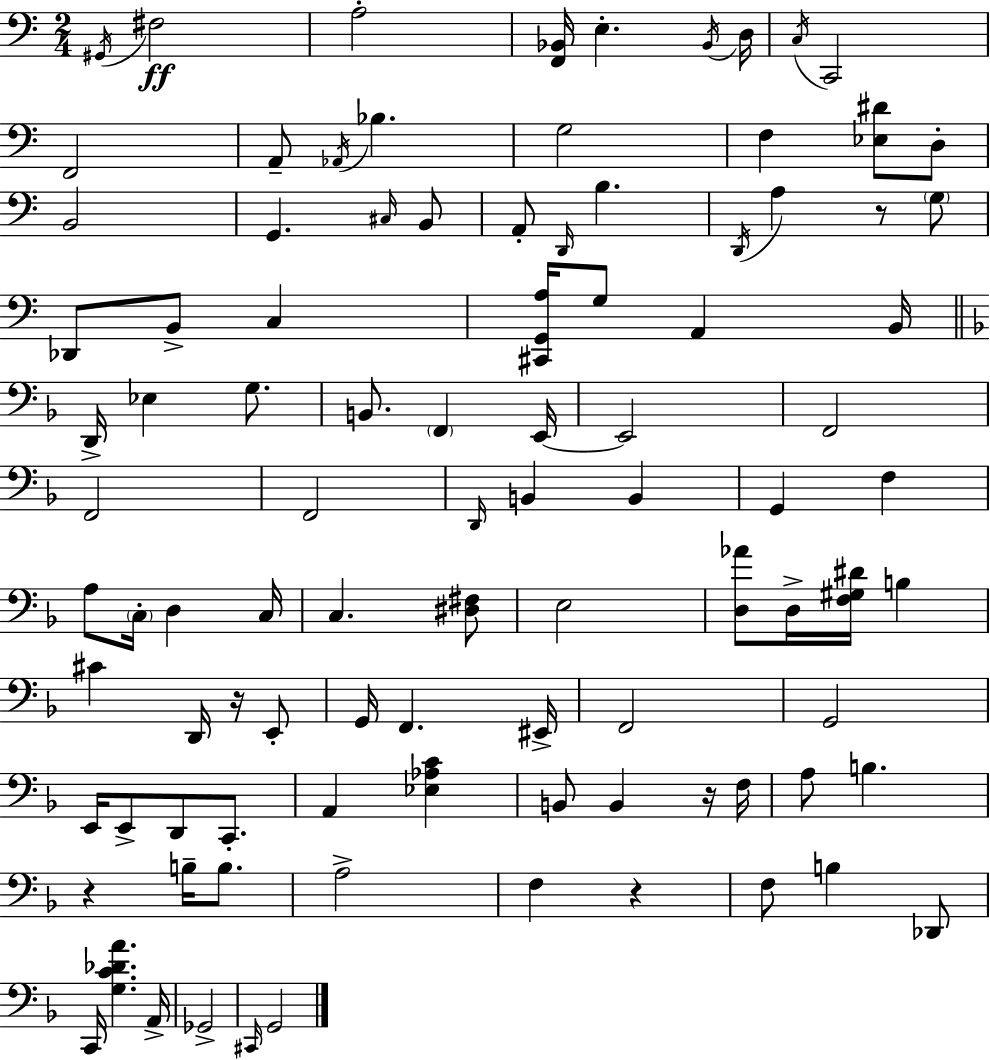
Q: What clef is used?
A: bass